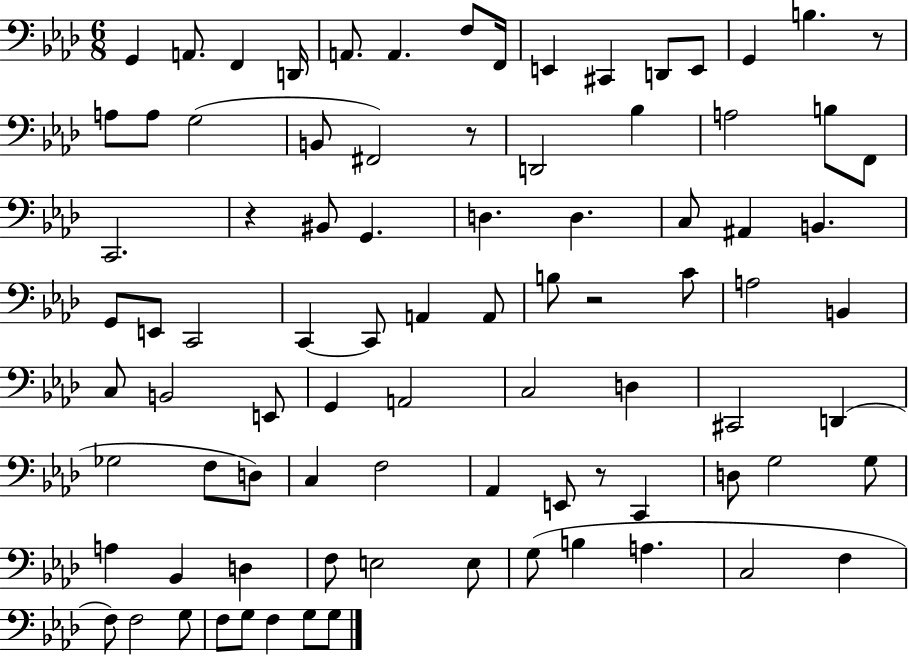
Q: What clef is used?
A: bass